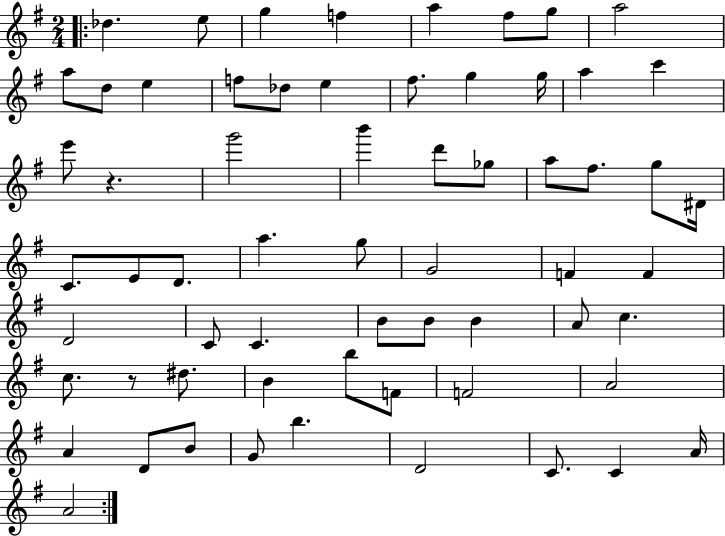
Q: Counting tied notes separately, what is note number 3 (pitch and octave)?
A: G5